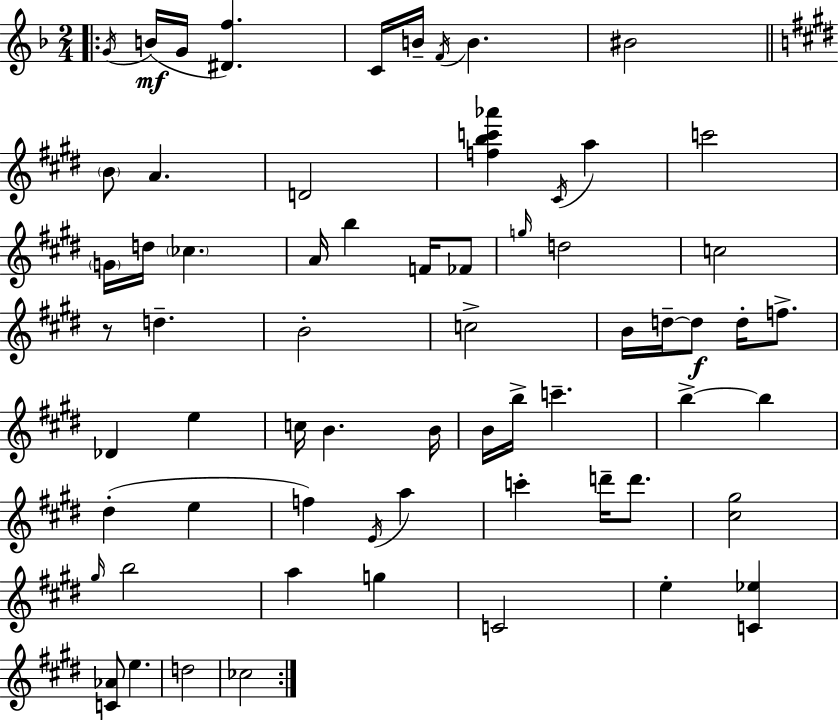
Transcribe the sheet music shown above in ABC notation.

X:1
T:
M:2/4
L:1/8
K:Dm
|: {/G/2} (!mf!=B/2 G/2 [^Df]3) | C/2 !tenuto!=B/2 {/F/2} =B3 | ^B4 ||
K:E
B A3 | =D4 | [=fb=c'_a']2 {/^C/2} =a2 | =c'4 |
=G/2 =d/2 _c3 | A/2 b2 =F/2 _F | {=g/2} =d4 | =c4 |
z !tenuto!=d3 | .B4 | !accent!=c4 | B/2 !tenuto!=d/2- !f!=d .=d/2 !accent!=f3/2 |
_D2 e2 | =c/2 B3 B/2 | B/2 !accent!b/2 !tenuto!=c'3 | !accent!b2- b2 |
(.d2 e2 | =f2) {/E/2} a2 | .=c'2 !tenuto!=d'/2 =d'3/2 | [cg]4 |
{g/2} b4 | a2 =g2 | =C4 | .e2 [=C_e]2 |
[=C_A] e3 | =d4 | _c4 :|